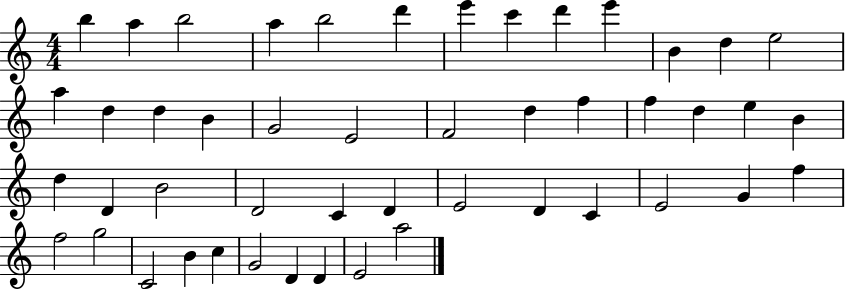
X:1
T:
M:4/4
L:1/8
K:C
b2 a2 b4 | a2 b4 d'2 | e'2 c'2 d'2 e'2 | B2 d2 e4 |
a2 d2 d2 B2 | G4 E4 | F4 d2 f2 | f2 d2 e2 B2 |
d2 D2 B4 | D4 C2 D2 | E4 D2 C2 | E4 G2 f2 |
f4 g4 | C4 B2 c2 | G4 D2 D2 | E4 a4 |]